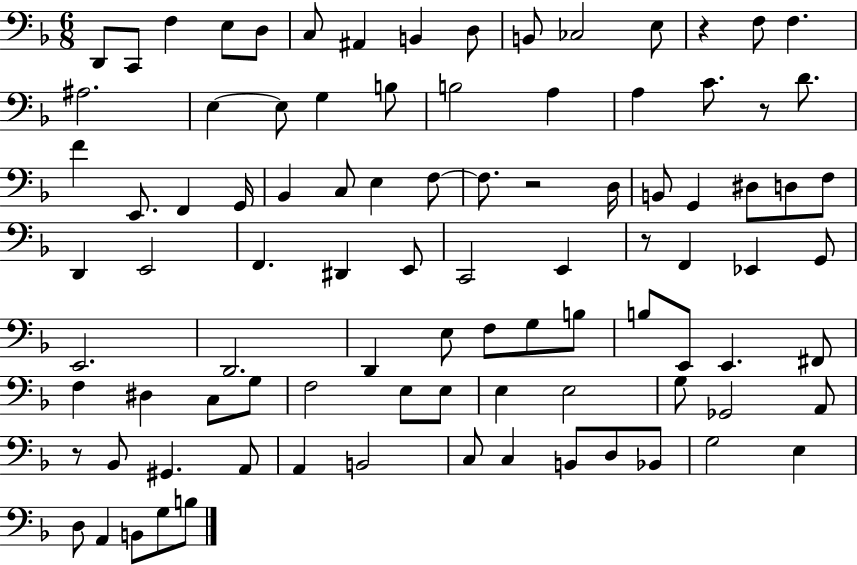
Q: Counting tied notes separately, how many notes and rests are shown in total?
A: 94